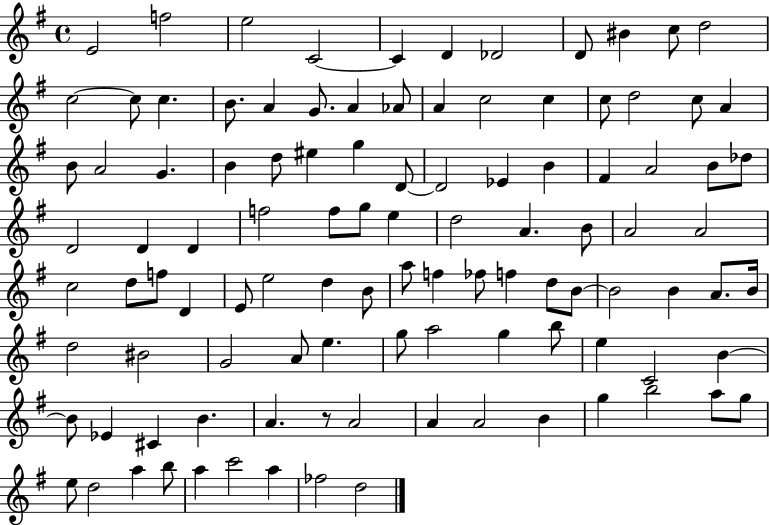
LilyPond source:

{
  \clef treble
  \time 4/4
  \defaultTimeSignature
  \key g \major
  e'2 f''2 | e''2 c'2~ | c'4 d'4 des'2 | d'8 bis'4 c''8 d''2 | \break c''2~ c''8 c''4. | b'8. a'4 g'8. a'4 aes'8 | a'4 c''2 c''4 | c''8 d''2 c''8 a'4 | \break b'8 a'2 g'4. | b'4 d''8 eis''4 g''4 d'8~ | d'2 ees'4 b'4 | fis'4 a'2 b'8 des''8 | \break d'2 d'4 d'4 | f''2 f''8 g''8 e''4 | d''2 a'4. b'8 | a'2 a'2 | \break c''2 d''8 f''8 d'4 | e'8 e''2 d''4 b'8 | a''8 f''4 fes''8 f''4 d''8 b'8~ | b'2 b'4 a'8. b'16 | \break d''2 bis'2 | g'2 a'8 e''4. | g''8 a''2 g''4 b''8 | e''4 c'2 b'4~ | \break b'8 ees'4 cis'4 b'4. | a'4. r8 a'2 | a'4 a'2 b'4 | g''4 b''2 a''8 g''8 | \break e''8 d''2 a''4 b''8 | a''4 c'''2 a''4 | fes''2 d''2 | \bar "|."
}